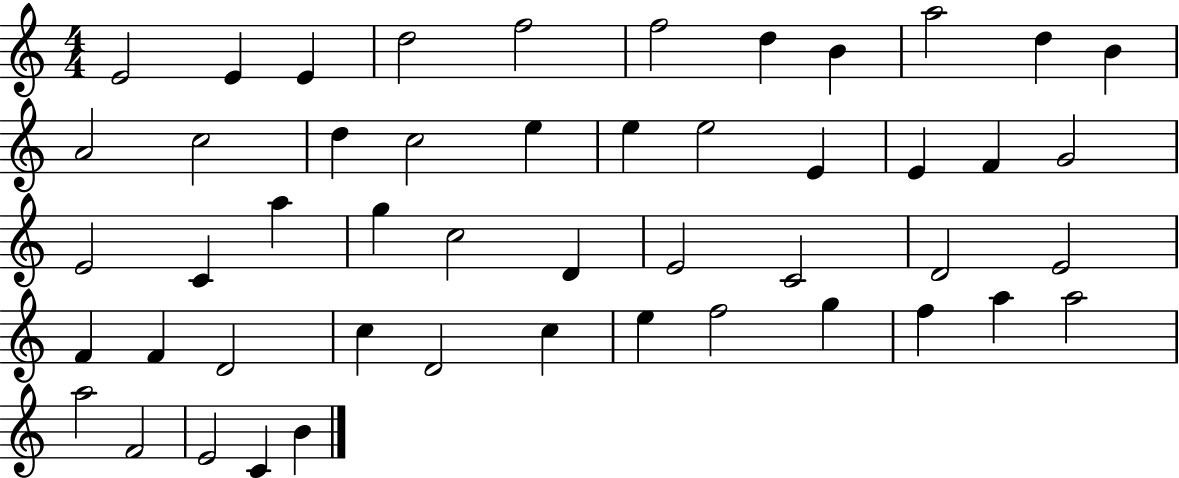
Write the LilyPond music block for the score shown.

{
  \clef treble
  \numericTimeSignature
  \time 4/4
  \key c \major
  e'2 e'4 e'4 | d''2 f''2 | f''2 d''4 b'4 | a''2 d''4 b'4 | \break a'2 c''2 | d''4 c''2 e''4 | e''4 e''2 e'4 | e'4 f'4 g'2 | \break e'2 c'4 a''4 | g''4 c''2 d'4 | e'2 c'2 | d'2 e'2 | \break f'4 f'4 d'2 | c''4 d'2 c''4 | e''4 f''2 g''4 | f''4 a''4 a''2 | \break a''2 f'2 | e'2 c'4 b'4 | \bar "|."
}